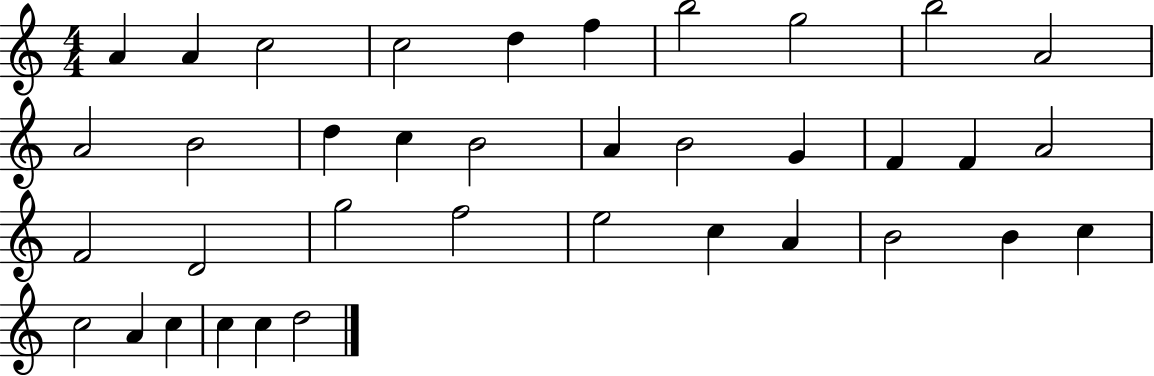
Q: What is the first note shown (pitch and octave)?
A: A4